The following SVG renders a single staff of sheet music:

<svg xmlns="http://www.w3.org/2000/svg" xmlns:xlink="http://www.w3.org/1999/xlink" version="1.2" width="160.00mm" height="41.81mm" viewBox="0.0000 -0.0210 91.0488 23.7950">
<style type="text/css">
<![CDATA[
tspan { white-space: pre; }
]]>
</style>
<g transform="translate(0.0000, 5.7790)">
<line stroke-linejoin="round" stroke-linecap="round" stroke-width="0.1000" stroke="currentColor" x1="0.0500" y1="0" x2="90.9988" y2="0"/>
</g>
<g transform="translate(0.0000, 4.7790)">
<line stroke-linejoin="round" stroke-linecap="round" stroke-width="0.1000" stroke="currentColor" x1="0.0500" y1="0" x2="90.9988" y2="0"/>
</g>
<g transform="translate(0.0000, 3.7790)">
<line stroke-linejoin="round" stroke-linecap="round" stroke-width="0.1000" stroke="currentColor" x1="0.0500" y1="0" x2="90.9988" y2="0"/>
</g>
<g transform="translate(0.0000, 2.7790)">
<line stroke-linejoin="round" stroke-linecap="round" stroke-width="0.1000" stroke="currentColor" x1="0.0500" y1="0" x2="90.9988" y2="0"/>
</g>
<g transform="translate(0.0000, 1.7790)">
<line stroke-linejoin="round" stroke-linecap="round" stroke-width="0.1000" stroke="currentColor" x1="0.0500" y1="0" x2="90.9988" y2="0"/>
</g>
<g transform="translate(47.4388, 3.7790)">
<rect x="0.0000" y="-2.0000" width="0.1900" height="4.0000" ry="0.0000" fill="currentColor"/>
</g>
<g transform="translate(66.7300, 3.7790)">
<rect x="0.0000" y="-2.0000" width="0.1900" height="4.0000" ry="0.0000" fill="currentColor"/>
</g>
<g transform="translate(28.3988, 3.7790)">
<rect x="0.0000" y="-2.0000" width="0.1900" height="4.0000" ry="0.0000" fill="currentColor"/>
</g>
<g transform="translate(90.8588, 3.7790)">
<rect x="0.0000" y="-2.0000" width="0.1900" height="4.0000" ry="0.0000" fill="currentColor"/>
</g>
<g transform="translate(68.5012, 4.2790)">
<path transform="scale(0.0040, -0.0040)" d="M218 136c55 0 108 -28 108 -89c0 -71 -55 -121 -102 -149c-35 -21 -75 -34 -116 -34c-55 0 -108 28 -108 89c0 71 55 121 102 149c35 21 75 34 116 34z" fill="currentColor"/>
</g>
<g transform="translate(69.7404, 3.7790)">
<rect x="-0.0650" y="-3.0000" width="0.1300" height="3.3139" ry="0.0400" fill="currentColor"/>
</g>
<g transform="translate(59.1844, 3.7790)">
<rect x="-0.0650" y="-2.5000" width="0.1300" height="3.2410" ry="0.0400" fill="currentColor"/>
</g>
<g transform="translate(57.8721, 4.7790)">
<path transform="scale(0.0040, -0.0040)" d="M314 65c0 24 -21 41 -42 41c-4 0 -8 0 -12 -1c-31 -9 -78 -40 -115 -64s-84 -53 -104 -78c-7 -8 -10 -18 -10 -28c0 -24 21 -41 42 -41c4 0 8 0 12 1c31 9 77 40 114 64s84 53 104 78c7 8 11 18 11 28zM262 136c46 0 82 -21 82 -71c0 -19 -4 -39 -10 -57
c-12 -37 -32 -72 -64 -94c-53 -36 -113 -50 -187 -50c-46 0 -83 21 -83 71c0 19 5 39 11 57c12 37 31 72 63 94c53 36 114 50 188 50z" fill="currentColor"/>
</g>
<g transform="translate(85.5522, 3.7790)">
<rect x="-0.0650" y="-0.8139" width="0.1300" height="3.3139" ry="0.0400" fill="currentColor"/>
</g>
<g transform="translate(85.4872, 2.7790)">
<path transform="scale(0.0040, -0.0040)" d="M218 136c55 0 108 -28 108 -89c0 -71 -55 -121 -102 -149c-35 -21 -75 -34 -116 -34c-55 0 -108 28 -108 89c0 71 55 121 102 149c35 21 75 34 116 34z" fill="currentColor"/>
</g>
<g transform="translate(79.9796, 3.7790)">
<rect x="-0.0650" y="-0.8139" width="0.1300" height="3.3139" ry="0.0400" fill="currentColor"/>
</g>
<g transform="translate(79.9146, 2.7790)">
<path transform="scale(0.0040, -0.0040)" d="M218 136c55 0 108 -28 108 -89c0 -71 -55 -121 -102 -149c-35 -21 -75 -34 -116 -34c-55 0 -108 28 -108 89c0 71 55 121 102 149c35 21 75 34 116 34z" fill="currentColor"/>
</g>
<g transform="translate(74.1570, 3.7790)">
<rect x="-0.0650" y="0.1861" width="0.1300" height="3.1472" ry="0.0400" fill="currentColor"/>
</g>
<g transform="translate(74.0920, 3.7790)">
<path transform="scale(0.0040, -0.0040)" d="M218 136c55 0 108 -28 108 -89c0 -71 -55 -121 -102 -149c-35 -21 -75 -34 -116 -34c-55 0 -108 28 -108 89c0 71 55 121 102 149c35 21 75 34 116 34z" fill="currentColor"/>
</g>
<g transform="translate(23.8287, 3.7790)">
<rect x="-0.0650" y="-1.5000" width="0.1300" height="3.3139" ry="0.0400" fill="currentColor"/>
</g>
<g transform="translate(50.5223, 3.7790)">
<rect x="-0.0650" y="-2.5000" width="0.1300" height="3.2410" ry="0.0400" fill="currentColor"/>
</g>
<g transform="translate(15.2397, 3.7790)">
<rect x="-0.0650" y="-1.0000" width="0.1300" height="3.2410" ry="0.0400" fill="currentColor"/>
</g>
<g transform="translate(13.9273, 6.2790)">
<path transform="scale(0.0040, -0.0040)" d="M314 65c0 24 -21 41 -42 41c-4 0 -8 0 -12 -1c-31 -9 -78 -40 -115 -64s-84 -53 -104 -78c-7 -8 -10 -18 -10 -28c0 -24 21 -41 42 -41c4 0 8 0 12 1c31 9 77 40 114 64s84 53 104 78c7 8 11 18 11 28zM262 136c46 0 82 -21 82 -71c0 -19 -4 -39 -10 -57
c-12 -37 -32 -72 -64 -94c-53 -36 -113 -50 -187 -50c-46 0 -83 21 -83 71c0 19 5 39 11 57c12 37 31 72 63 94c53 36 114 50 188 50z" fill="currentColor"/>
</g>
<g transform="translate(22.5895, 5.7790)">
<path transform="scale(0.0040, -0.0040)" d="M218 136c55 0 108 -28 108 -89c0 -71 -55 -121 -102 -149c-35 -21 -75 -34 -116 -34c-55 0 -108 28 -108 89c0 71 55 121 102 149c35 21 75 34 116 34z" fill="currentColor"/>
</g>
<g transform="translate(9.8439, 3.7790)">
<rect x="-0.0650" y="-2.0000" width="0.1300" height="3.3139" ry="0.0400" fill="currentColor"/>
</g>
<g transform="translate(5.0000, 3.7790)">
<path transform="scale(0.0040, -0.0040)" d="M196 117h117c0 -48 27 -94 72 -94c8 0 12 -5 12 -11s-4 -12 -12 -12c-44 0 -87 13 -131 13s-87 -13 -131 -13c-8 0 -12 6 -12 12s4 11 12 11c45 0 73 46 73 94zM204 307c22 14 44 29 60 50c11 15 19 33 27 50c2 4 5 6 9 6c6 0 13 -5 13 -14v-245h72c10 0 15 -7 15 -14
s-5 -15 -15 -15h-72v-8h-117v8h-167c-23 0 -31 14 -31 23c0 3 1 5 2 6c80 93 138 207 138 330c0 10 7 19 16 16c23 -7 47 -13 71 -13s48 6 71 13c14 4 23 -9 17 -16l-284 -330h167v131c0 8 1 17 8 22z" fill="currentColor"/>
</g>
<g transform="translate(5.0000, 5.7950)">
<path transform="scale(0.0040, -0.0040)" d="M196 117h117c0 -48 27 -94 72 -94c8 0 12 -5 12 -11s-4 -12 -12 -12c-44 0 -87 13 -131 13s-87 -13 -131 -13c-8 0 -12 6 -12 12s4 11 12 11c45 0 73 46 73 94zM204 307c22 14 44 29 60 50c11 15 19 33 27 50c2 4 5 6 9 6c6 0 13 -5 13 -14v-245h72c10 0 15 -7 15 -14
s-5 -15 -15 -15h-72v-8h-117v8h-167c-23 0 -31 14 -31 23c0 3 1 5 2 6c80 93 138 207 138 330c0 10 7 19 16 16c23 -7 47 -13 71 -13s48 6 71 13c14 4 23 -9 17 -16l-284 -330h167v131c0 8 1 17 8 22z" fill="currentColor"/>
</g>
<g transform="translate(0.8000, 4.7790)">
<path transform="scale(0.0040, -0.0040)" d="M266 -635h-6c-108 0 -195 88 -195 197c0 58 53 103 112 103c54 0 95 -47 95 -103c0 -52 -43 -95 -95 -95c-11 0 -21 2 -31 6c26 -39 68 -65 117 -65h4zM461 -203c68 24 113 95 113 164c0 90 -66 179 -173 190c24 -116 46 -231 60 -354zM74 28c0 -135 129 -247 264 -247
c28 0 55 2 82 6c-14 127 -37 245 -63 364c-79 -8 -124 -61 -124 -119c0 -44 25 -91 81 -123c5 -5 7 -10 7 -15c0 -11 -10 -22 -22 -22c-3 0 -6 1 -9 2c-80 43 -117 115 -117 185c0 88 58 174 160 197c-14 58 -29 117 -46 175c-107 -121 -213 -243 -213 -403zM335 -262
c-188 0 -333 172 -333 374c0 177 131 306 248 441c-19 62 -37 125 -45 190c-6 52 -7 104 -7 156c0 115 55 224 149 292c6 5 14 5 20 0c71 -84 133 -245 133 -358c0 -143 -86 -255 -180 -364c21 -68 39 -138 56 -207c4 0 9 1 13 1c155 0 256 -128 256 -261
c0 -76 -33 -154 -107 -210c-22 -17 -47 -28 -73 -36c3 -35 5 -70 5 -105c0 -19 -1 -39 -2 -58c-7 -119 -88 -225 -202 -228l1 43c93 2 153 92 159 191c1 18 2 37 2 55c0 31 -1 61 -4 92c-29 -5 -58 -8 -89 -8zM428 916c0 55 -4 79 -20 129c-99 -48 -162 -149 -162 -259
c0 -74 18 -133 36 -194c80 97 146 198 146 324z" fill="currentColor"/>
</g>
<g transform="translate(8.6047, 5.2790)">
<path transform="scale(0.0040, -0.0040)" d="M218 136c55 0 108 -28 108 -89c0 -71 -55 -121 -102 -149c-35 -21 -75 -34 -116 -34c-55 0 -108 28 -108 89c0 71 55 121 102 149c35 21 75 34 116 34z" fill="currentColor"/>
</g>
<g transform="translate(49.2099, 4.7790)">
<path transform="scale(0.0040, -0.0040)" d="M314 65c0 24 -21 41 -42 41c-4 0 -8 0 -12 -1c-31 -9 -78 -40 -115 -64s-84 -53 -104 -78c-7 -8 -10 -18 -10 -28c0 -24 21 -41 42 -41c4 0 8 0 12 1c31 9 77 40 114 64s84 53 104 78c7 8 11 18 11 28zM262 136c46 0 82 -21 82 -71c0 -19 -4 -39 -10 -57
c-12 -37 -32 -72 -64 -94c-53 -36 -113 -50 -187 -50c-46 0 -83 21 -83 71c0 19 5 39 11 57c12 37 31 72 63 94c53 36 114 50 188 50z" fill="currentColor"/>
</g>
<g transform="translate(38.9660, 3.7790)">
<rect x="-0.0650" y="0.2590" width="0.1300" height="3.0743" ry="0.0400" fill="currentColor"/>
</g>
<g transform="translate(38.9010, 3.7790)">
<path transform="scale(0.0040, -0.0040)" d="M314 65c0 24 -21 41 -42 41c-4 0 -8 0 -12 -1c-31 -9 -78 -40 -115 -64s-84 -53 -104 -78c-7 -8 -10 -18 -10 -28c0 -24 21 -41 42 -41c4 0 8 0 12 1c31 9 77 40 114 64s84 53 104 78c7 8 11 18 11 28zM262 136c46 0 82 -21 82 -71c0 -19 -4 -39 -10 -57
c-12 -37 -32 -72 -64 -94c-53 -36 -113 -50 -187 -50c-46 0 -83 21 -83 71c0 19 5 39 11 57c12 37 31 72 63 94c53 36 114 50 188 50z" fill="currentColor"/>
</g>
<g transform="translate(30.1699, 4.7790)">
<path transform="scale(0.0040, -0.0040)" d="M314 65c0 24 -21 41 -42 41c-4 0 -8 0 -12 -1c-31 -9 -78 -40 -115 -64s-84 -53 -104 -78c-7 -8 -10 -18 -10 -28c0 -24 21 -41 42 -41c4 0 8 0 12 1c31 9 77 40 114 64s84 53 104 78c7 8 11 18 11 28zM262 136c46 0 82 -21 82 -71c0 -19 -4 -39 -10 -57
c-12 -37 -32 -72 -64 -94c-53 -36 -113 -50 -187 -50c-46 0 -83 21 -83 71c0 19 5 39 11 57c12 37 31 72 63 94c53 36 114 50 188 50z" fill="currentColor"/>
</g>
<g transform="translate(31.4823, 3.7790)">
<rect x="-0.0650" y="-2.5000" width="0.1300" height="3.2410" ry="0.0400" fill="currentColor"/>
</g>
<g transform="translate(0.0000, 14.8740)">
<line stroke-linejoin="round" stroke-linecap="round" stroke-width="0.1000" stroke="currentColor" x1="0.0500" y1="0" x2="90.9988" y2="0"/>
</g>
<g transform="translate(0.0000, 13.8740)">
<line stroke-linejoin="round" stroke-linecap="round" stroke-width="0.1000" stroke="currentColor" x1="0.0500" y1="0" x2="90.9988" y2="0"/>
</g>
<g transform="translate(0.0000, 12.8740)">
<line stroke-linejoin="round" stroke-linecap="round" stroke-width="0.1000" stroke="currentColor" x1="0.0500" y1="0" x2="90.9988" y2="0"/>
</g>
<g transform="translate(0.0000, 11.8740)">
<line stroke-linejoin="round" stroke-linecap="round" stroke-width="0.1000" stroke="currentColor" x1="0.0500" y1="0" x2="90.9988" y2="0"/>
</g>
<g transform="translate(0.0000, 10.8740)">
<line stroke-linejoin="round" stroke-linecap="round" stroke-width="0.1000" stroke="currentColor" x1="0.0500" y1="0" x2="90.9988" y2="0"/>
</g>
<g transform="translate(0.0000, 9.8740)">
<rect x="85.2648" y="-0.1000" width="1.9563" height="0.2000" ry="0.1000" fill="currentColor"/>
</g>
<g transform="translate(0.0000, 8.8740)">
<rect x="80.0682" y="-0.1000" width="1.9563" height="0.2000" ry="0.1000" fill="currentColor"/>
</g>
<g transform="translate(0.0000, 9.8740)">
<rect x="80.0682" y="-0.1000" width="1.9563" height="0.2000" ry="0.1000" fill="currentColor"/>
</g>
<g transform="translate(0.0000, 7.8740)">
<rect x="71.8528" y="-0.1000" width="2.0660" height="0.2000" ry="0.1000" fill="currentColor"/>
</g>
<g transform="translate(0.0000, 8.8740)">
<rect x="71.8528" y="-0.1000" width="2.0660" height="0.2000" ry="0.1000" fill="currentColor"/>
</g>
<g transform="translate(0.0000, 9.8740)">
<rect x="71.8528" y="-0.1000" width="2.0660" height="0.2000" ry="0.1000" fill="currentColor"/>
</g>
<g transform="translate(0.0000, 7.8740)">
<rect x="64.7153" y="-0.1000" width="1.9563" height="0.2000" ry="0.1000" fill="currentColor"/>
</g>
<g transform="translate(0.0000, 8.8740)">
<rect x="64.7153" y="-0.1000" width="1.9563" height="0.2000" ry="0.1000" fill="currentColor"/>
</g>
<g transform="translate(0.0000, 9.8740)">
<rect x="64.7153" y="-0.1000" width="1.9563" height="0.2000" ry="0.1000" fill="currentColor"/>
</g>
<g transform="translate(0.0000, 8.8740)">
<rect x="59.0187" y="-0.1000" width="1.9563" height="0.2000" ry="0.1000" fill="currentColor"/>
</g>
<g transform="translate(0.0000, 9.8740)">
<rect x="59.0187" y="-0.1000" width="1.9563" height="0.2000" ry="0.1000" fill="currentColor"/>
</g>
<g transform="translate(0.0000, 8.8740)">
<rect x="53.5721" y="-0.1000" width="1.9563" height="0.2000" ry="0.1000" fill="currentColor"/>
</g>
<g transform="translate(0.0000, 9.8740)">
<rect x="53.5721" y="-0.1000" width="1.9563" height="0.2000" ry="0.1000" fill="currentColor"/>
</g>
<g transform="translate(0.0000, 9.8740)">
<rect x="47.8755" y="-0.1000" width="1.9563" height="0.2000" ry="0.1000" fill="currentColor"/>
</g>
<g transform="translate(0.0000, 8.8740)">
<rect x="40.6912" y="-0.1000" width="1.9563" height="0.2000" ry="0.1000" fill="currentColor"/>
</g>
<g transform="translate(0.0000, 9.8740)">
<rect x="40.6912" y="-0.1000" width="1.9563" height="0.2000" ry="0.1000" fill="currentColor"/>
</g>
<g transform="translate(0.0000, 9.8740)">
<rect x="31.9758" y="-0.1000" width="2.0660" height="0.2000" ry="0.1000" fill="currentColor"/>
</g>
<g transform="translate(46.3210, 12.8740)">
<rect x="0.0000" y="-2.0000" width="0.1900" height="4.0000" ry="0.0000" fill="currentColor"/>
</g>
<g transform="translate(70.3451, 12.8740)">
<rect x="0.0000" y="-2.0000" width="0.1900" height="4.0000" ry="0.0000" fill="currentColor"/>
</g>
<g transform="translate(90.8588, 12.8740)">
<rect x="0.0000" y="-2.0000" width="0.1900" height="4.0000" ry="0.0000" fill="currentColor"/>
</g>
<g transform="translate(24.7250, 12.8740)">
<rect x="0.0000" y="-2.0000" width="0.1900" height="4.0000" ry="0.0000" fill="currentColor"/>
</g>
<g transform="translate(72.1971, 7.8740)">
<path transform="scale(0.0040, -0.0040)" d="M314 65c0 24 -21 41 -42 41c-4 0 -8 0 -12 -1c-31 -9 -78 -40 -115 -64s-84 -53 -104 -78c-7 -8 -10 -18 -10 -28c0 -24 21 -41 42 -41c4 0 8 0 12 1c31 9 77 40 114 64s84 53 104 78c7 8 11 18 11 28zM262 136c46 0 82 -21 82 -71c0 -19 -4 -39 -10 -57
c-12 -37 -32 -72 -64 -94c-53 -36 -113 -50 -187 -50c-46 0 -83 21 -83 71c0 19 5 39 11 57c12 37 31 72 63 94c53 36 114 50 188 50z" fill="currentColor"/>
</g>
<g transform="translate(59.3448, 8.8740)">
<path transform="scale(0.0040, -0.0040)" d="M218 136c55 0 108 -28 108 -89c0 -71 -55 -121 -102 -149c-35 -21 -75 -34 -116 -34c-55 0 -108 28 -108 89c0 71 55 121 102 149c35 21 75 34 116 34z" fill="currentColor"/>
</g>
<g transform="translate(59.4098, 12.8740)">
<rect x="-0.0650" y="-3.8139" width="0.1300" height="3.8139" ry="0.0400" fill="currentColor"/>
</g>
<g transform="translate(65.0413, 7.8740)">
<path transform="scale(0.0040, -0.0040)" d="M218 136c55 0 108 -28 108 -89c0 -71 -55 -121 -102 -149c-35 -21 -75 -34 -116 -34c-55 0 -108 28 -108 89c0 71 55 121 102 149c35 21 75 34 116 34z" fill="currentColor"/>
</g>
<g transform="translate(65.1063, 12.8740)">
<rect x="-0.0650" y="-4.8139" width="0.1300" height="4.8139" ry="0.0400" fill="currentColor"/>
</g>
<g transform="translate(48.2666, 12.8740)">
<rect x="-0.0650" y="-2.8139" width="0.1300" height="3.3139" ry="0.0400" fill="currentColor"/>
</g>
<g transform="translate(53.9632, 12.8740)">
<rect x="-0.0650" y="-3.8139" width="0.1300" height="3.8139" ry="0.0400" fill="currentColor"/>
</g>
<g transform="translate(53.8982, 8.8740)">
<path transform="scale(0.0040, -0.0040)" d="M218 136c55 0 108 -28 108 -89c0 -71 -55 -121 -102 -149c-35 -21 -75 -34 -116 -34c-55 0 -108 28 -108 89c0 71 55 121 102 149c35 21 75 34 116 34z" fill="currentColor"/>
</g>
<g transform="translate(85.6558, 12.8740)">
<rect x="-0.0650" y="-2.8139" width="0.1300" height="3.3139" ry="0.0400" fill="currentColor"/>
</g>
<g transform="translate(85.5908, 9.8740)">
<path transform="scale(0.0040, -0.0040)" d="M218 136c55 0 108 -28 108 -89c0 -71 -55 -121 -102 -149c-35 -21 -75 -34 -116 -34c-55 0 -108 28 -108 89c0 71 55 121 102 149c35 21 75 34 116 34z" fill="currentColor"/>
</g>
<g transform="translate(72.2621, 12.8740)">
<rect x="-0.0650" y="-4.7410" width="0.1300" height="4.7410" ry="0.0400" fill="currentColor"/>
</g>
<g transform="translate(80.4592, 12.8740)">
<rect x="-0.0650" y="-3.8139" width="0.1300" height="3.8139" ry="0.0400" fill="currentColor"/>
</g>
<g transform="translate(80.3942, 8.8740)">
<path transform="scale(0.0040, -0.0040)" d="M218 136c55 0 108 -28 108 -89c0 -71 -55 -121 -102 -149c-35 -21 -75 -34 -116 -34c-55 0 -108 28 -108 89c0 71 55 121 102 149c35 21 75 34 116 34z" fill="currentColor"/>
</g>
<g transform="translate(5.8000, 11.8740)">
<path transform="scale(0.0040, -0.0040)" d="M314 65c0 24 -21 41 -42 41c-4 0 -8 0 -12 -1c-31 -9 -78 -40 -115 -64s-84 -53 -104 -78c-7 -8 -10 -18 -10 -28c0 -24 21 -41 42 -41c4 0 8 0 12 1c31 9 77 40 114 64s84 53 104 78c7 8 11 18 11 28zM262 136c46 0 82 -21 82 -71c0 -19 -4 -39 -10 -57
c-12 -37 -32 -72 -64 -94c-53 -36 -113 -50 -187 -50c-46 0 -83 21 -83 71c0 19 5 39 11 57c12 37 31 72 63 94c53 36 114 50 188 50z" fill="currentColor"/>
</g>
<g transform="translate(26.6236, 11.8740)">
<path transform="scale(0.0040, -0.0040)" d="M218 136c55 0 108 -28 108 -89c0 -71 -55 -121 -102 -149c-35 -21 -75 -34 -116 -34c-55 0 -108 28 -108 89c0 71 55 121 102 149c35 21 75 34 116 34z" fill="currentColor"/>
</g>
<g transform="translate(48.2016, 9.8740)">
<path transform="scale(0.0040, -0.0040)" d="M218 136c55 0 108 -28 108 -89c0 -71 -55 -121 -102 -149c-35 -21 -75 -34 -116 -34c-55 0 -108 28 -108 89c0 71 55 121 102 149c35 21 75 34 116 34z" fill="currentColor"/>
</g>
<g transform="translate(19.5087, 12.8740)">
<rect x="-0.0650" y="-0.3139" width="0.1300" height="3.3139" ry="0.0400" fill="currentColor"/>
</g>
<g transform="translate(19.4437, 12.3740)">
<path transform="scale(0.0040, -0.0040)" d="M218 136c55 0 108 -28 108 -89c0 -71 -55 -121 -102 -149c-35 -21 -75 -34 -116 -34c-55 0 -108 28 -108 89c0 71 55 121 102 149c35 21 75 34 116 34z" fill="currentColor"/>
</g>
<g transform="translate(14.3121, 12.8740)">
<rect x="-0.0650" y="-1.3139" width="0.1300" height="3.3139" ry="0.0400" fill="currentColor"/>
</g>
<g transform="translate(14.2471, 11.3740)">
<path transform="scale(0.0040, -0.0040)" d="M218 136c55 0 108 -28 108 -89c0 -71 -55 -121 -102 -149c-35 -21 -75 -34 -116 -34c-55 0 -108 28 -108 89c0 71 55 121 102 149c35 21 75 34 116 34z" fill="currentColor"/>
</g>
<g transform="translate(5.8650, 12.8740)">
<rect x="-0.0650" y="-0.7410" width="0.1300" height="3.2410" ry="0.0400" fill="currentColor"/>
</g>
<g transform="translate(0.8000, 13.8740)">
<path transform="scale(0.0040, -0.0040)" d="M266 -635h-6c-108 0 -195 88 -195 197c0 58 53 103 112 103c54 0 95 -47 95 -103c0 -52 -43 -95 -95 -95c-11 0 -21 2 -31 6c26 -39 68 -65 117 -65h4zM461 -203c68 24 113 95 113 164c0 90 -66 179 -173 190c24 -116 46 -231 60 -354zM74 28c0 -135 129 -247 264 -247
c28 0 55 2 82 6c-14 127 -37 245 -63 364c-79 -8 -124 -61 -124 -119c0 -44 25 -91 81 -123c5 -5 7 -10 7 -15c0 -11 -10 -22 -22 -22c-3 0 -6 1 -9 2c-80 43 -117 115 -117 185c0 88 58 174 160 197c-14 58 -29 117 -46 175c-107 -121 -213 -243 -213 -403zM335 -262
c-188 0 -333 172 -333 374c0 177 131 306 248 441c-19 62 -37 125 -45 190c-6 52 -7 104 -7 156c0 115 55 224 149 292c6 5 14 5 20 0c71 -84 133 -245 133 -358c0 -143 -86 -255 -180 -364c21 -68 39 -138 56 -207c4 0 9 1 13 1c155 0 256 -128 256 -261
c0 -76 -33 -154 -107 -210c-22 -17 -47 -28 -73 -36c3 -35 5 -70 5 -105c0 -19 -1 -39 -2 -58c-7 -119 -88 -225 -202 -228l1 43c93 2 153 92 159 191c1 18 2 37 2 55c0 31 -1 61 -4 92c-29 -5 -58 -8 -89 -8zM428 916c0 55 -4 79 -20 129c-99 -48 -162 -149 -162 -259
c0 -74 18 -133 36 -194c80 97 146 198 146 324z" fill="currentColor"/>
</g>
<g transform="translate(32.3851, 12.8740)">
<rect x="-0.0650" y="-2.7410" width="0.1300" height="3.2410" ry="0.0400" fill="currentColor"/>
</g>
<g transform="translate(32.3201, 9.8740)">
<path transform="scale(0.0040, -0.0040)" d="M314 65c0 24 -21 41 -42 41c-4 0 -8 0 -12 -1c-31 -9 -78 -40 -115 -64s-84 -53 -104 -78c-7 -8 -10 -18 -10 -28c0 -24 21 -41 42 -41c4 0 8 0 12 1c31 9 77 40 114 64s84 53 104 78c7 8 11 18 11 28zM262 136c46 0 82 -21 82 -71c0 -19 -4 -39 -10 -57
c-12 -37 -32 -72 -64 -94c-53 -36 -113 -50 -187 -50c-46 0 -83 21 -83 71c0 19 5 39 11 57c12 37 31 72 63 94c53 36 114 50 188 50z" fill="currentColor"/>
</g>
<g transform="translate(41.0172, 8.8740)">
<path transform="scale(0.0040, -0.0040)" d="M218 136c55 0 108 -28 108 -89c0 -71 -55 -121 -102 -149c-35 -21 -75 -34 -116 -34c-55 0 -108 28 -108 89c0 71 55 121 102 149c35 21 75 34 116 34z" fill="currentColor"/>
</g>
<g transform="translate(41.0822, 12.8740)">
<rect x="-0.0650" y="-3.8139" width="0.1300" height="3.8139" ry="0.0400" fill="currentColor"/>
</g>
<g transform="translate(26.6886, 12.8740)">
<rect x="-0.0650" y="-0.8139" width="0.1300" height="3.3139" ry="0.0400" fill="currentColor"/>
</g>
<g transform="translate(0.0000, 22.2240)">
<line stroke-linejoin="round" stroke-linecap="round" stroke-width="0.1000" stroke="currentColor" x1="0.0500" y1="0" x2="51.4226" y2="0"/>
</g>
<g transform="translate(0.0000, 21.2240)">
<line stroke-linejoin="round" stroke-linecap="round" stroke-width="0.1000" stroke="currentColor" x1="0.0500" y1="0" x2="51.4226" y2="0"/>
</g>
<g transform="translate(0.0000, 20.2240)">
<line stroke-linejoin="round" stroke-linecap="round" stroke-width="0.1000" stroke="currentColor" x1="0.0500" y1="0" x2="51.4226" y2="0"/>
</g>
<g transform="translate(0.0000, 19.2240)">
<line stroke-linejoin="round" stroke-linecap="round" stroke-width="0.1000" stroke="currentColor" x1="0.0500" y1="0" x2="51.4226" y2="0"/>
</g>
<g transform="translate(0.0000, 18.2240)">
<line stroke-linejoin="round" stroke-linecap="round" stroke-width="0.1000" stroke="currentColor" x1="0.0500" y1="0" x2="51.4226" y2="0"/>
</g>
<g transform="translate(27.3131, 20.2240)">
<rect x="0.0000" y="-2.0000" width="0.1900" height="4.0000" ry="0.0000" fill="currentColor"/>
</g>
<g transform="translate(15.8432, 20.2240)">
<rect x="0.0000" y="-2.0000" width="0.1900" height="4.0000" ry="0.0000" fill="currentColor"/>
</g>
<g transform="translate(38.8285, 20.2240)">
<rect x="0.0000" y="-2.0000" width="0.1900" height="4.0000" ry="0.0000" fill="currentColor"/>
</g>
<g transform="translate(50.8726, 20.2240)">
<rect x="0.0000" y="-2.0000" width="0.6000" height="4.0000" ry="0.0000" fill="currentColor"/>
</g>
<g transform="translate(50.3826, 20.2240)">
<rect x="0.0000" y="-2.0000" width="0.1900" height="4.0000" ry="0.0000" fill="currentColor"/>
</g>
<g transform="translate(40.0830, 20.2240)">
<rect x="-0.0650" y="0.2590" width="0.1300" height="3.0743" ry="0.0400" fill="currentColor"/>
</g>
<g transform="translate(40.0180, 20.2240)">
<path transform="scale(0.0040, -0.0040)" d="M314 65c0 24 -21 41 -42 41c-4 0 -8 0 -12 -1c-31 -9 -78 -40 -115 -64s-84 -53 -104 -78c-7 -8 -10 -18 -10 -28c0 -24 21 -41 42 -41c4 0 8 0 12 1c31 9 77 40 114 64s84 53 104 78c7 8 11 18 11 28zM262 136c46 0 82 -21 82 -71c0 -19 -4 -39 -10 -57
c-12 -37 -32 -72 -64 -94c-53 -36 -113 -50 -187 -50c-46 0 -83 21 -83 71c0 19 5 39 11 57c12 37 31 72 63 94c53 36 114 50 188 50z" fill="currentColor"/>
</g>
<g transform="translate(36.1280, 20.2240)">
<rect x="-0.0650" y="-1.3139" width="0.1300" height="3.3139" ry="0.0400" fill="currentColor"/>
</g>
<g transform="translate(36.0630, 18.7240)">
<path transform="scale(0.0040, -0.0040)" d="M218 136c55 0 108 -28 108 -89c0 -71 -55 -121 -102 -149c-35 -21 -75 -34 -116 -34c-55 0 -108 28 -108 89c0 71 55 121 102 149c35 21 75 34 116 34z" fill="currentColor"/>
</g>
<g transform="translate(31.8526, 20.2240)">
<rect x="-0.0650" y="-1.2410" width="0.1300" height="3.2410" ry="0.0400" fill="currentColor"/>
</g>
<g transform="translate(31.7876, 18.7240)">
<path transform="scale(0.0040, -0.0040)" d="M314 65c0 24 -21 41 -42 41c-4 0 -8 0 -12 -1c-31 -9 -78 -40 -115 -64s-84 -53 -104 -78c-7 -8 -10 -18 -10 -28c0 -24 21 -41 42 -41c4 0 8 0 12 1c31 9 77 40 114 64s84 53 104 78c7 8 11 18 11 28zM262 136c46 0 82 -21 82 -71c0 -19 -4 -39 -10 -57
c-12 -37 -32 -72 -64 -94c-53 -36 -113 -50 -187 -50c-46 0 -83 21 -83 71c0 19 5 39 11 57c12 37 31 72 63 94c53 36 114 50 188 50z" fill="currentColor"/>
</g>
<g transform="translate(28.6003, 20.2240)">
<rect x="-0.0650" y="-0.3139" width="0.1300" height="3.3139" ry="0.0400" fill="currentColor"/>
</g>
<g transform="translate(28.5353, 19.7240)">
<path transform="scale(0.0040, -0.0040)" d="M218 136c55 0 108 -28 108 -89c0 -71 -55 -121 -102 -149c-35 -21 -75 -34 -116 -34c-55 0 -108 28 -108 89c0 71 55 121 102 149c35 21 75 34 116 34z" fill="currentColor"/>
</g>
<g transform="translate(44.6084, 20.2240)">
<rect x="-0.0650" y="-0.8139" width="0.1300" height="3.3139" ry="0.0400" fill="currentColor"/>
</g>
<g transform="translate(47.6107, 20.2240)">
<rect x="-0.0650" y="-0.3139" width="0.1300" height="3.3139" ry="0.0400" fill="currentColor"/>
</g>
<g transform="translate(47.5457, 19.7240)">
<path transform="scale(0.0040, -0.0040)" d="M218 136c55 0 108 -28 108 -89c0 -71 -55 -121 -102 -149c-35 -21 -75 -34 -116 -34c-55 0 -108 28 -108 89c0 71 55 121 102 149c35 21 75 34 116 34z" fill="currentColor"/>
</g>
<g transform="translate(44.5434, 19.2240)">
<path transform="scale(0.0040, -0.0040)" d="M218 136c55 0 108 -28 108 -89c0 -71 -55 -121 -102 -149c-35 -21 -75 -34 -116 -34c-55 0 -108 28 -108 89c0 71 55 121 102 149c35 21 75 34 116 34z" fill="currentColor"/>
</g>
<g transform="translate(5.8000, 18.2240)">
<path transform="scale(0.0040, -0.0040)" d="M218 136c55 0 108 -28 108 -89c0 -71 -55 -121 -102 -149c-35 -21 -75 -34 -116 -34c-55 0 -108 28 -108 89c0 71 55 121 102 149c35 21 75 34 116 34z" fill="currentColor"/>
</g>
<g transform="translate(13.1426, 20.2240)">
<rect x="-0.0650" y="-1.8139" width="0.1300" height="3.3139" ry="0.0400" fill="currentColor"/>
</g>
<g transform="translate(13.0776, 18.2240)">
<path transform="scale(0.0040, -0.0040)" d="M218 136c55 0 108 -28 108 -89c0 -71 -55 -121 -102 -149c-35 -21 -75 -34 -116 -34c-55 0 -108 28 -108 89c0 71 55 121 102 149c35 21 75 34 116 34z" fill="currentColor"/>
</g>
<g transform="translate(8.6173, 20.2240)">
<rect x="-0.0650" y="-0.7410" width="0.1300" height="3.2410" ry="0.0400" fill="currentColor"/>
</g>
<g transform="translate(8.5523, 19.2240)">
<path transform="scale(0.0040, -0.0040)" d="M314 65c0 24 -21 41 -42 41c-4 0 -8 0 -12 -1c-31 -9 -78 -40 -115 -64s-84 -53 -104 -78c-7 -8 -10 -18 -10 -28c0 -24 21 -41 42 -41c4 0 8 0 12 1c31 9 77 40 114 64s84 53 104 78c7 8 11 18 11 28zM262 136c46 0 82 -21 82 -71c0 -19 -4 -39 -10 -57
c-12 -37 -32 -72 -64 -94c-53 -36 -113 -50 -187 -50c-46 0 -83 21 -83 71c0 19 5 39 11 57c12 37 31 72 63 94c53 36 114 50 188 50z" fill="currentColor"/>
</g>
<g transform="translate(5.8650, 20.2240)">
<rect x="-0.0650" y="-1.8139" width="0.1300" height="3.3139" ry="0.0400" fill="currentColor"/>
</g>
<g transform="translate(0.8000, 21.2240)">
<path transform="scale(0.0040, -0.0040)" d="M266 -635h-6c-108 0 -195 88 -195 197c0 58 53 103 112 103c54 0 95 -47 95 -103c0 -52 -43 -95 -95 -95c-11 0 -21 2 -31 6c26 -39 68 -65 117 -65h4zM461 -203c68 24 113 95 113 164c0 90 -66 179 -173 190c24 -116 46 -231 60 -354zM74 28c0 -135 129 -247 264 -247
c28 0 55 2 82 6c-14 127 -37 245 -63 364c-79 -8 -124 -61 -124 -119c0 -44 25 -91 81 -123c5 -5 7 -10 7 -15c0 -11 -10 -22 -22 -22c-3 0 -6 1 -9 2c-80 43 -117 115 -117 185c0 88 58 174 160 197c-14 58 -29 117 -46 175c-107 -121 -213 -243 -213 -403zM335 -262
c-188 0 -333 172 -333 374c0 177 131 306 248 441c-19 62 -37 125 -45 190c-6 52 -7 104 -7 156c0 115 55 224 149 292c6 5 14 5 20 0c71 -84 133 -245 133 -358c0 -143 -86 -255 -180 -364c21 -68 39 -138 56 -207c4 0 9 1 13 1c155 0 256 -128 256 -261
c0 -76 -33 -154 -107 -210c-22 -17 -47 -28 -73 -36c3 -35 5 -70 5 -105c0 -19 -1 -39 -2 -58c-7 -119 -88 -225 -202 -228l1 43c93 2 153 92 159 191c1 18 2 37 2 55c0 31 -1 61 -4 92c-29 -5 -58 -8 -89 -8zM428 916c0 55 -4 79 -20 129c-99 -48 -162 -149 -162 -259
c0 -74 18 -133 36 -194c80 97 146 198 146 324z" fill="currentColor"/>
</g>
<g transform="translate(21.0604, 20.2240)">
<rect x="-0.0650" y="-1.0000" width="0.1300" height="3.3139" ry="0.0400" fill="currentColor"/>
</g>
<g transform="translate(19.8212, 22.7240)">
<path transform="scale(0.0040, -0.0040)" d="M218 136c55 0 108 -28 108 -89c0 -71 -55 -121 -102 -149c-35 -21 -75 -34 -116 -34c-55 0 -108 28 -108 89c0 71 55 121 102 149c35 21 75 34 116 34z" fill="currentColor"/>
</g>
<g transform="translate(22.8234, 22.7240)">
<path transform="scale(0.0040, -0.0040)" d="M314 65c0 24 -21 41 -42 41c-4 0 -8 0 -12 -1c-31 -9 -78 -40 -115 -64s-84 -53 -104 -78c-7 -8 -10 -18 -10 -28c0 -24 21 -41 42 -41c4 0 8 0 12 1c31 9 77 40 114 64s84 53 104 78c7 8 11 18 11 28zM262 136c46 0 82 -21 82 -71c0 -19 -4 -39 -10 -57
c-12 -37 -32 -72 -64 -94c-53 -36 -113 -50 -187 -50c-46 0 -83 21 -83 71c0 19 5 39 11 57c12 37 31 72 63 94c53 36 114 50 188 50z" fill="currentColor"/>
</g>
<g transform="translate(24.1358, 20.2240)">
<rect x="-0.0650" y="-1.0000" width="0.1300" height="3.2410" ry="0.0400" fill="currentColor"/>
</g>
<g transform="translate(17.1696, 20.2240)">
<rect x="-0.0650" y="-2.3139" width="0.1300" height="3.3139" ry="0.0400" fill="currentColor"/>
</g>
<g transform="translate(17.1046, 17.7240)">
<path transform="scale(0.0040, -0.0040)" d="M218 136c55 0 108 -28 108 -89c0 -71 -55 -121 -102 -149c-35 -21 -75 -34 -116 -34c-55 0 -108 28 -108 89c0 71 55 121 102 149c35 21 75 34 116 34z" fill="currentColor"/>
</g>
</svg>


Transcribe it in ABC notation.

X:1
T:
M:4/4
L:1/8
K:C
F2 D4 E2 | G4 B4 | G4 G4 | A2 B2 d2 d2 |
d4 e2 c2 | d2 a4 c'2 | a2 c'2 c'2 e'2 | e'4 c'2 a2 |
f2 d4 f2 | g2 D2 D4 | c2 e4 e2 | B4 d2 c2 |]